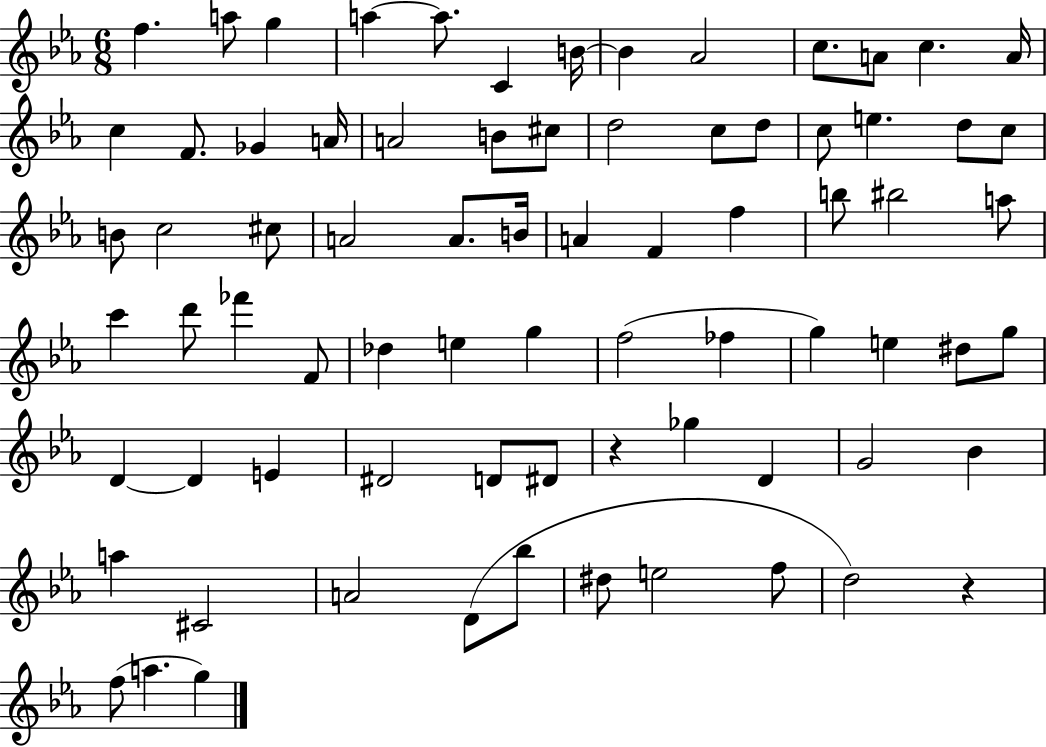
X:1
T:
M:6/8
L:1/8
K:Eb
f3 =a g2 | =a2- =a3/2 C2 =B/2- | =B2 A4 | c3/2 =A c3 =A/2 |
c2 F3/2 _G2 =A/2 | =A4 =B ^c | d4 c d | c =e3 d c |
=B c4 ^c | =A4 =A3/2 =B/2 | =A2 F2 f2 | =b ^b4 =a |
c'2 d' _f'2 =F | _d2 =e2 g2 | (f4 _f2 | g2) =e2 ^d g |
D2- D2 =E2 | ^D4 =D ^D | z2 _g2 D2 | G4 B2 |
=a2 ^C4 | =A4 (D b | ^d =e4 f | d4) z2 |
(f =a3 g2) |]